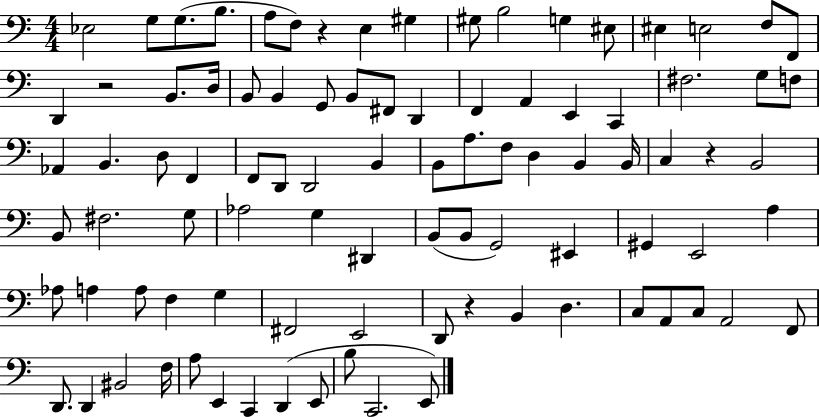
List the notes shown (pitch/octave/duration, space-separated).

Eb3/h G3/e G3/e. B3/e. A3/e F3/e R/q E3/q G#3/q G#3/e B3/h G3/q E#3/e E#3/q E3/h F3/e F2/e D2/q R/h B2/e. D3/s B2/e B2/q G2/e B2/e F#2/e D2/q F2/q A2/q E2/q C2/q F#3/h. G3/e F3/e Ab2/q B2/q. D3/e F2/q F2/e D2/e D2/h B2/q B2/e A3/e. F3/e D3/q B2/q B2/s C3/q R/q B2/h B2/e F#3/h. G3/e Ab3/h G3/q D#2/q B2/e B2/e G2/h E#2/q G#2/q E2/h A3/q Ab3/e A3/q A3/e F3/q G3/q F#2/h E2/h D2/e R/q B2/q D3/q. C3/e A2/e C3/e A2/h F2/e D2/e. D2/q B#2/h F3/s A3/e E2/q C2/q D2/q E2/e B3/e C2/h. E2/e